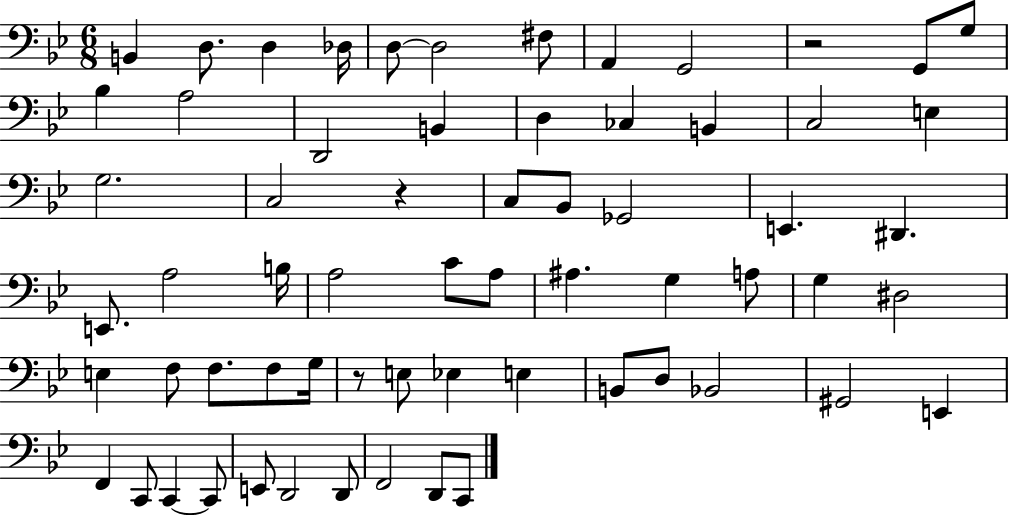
{
  \clef bass
  \numericTimeSignature
  \time 6/8
  \key bes \major
  b,4 d8. d4 des16 | d8~ d2 fis8 | a,4 g,2 | r2 g,8 g8 | \break bes4 a2 | d,2 b,4 | d4 ces4 b,4 | c2 e4 | \break g2. | c2 r4 | c8 bes,8 ges,2 | e,4. dis,4. | \break e,8. a2 b16 | a2 c'8 a8 | ais4. g4 a8 | g4 dis2 | \break e4 f8 f8. f8 g16 | r8 e8 ees4 e4 | b,8 d8 bes,2 | gis,2 e,4 | \break f,4 c,8 c,4~ c,8 | e,8 d,2 d,8 | f,2 d,8 c,8 | \bar "|."
}